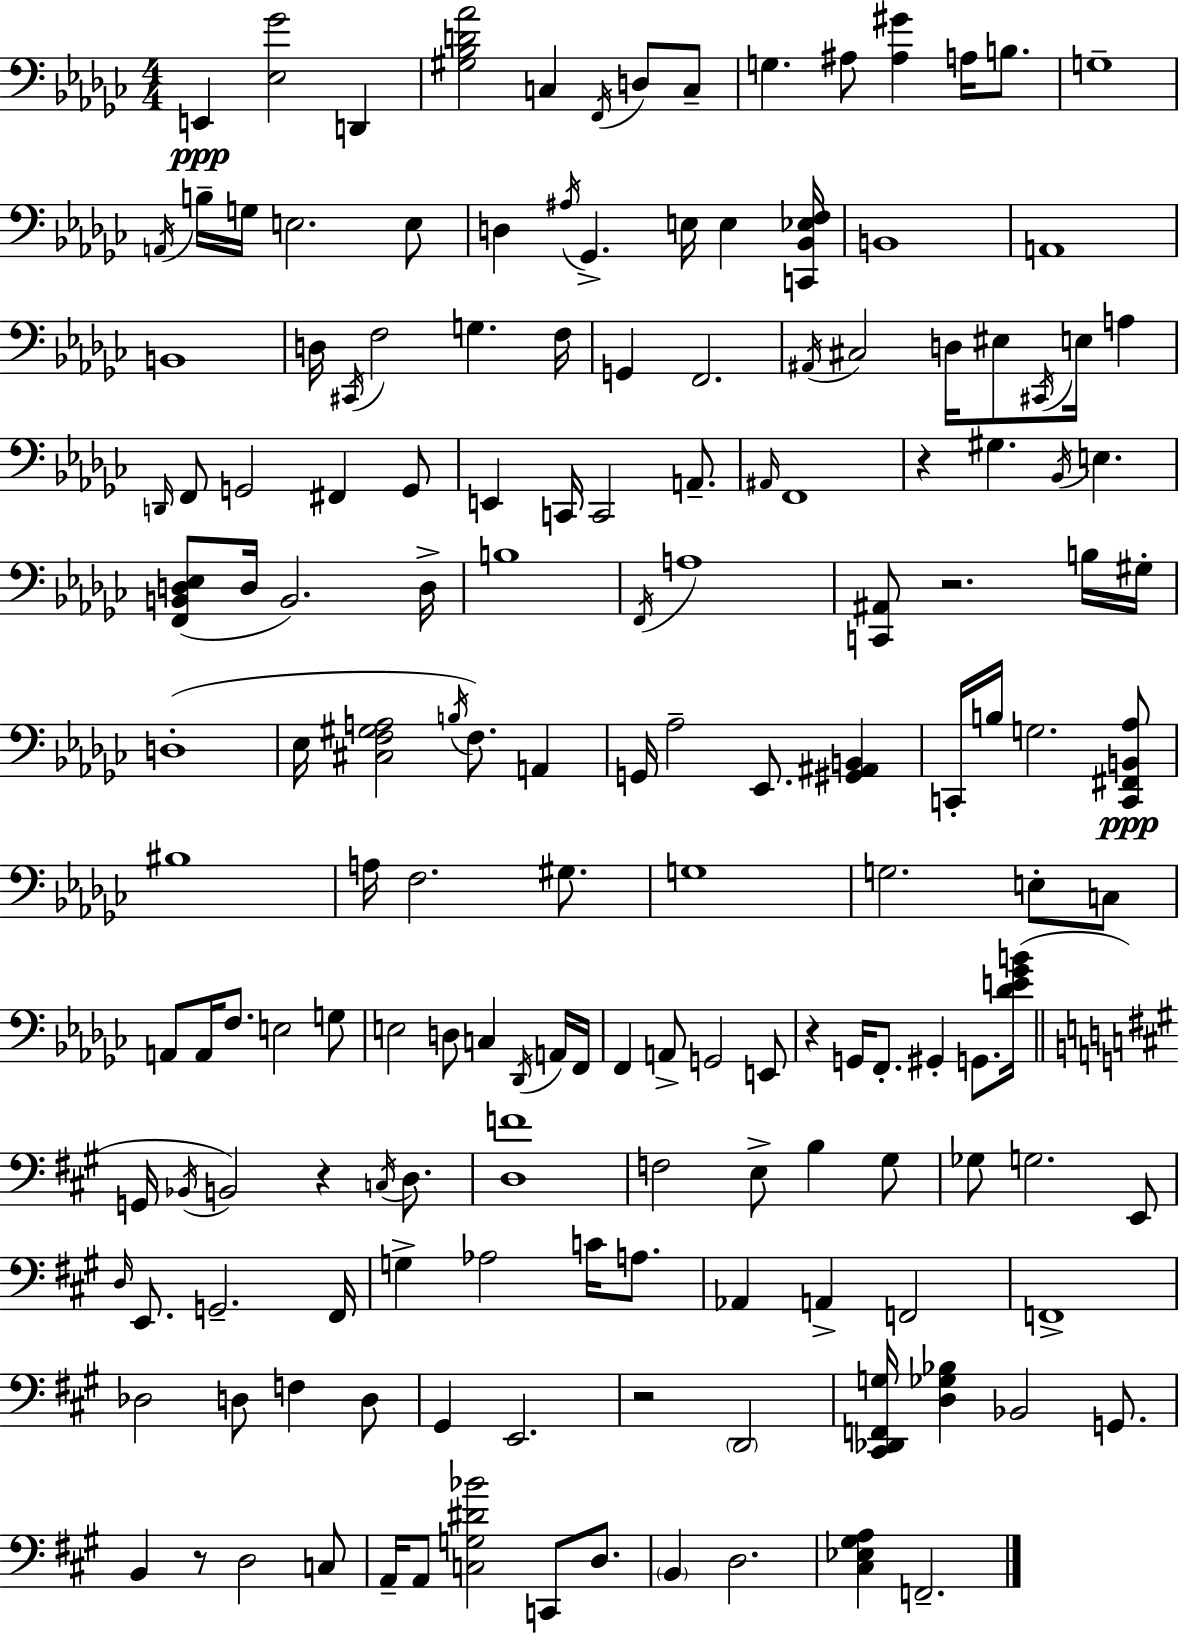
E2/q [Eb3,Gb4]/h D2/q [G#3,Bb3,D4,Ab4]/h C3/q {F2/s} D3/e C3/e G3/q. A#3/e [A#3,G#4]/q A3/s B3/e. G3/w {A2/s} B3/s G3/s E3/h. E3/e D3/q {A#3/s} Gb2/q. E3/s E3/q [C2,Bb2,Eb3,F3]/s B2/w A2/w B2/w D3/s {C#2/s} F3/h G3/q. F3/s G2/q F2/h. {A#2/s} C#3/h D3/s E#3/e {C#2/s} E3/s A3/q {D2/s} F2/e G2/h F#2/q G2/e E2/q C2/s C2/h A2/e. {A#2/s} F2/w R/q G#3/q. {Bb2/s} E3/q. [F2,B2,D3,Eb3]/e D3/s B2/h. D3/s B3/w {F2/s} A3/w [C2,A#2]/e R/h. B3/s G#3/s D3/w Eb3/s [C#3,F3,G#3,A3]/h {B3/s} F3/e. A2/q G2/s Ab3/h Eb2/e. [G#2,A#2,B2]/q C2/s B3/s G3/h. [C2,F#2,B2,Ab3]/e B#3/w A3/s F3/h. G#3/e. G3/w G3/h. E3/e C3/e A2/e A2/s F3/e. E3/h G3/e E3/h D3/e C3/q {Db2/s} A2/s F2/s F2/q A2/e G2/h E2/e R/q G2/s F2/e. G#2/q G2/e. [Db4,E4,Gb4,B4]/s G2/s {Bb2/s} B2/h R/q {C3/s} D3/e. [D3,F4]/w F3/h E3/e B3/q G#3/e Gb3/e G3/h. E2/e {D3/s} E2/e. G2/h. F#2/s G3/q Ab3/h C4/s A3/e. Ab2/q A2/q F2/h F2/w Db3/h D3/e F3/q D3/e G#2/q E2/h. R/h D2/h [C#2,Db2,F2,G3]/s [D3,Gb3,Bb3]/q Bb2/h G2/e. B2/q R/e D3/h C3/e A2/s A2/e [C3,G3,D#4,Bb4]/h C2/e D3/e. B2/q D3/h. [C#3,Eb3,G#3,A3]/q F2/h.